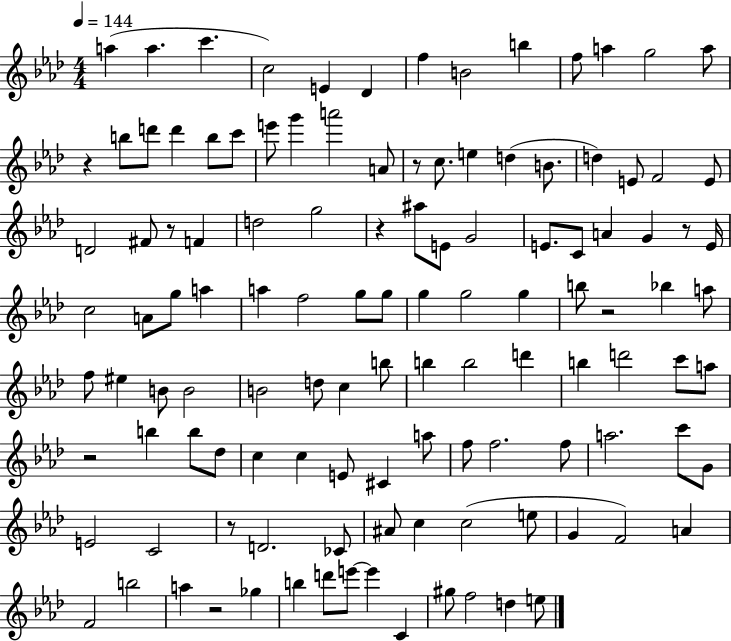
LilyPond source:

{
  \clef treble
  \numericTimeSignature
  \time 4/4
  \key aes \major
  \tempo 4 = 144
  a''4( a''4. c'''4. | c''2) e'4 des'4 | f''4 b'2 b''4 | f''8 a''4 g''2 a''8 | \break r4 b''8 d'''8 d'''4 b''8 c'''8 | e'''8 g'''4 a'''2 a'8 | r8 c''8. e''4 d''4( b'8. | d''4) e'8 f'2 e'8 | \break d'2 fis'8 r8 f'4 | d''2 g''2 | r4 ais''8 e'8 g'2 | e'8. c'8 a'4 g'4 r8 e'16 | \break c''2 a'8 g''8 a''4 | a''4 f''2 g''8 g''8 | g''4 g''2 g''4 | b''8 r2 bes''4 a''8 | \break f''8 eis''4 b'8 b'2 | b'2 d''8 c''4 b''8 | b''4 b''2 d'''4 | b''4 d'''2 c'''8 a''8 | \break r2 b''4 b''8 des''8 | c''4 c''4 e'8 cis'4 a''8 | f''8 f''2. f''8 | a''2. c'''8 g'8 | \break e'2 c'2 | r8 d'2. ces'8 | ais'8 c''4 c''2( e''8 | g'4 f'2) a'4 | \break f'2 b''2 | a''4 r2 ges''4 | b''4 d'''8 e'''8~ e'''4 c'4 | gis''8 f''2 d''4 e''8 | \break \bar "|."
}